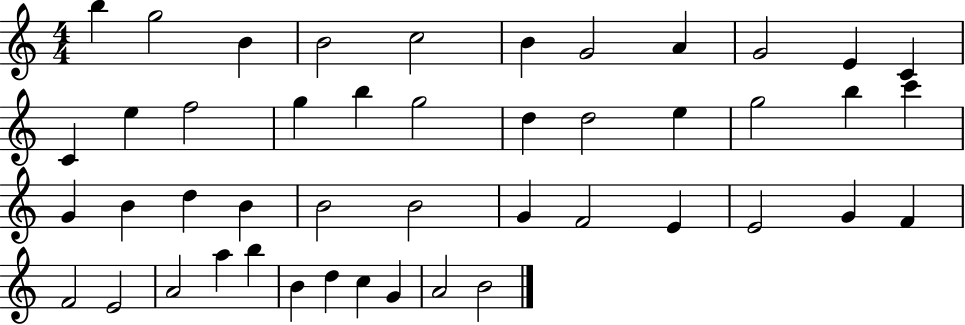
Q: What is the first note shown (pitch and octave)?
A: B5